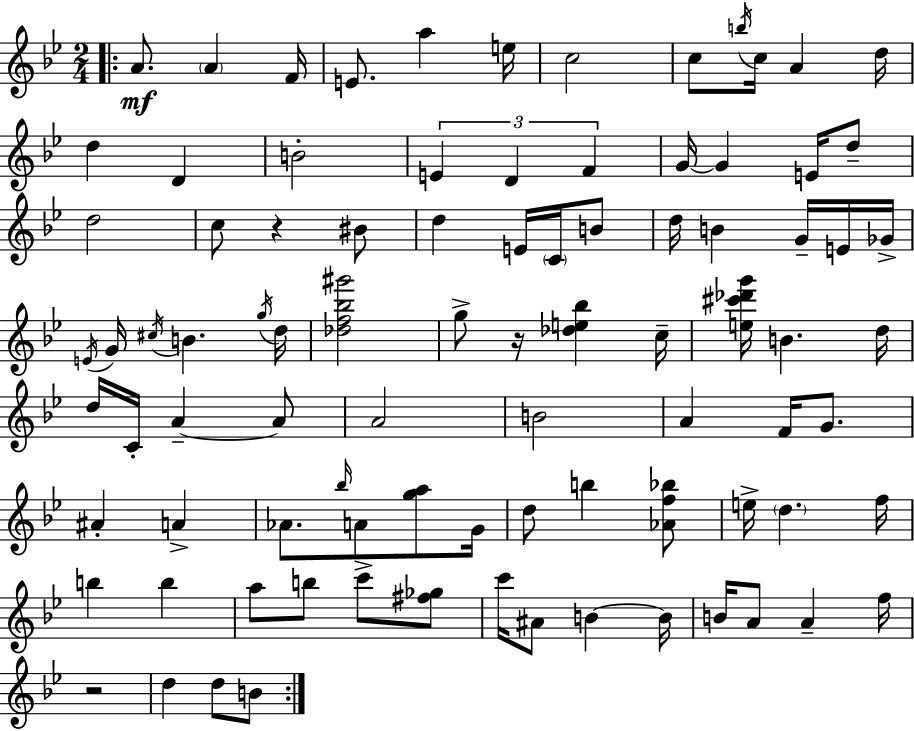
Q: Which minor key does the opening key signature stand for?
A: G minor